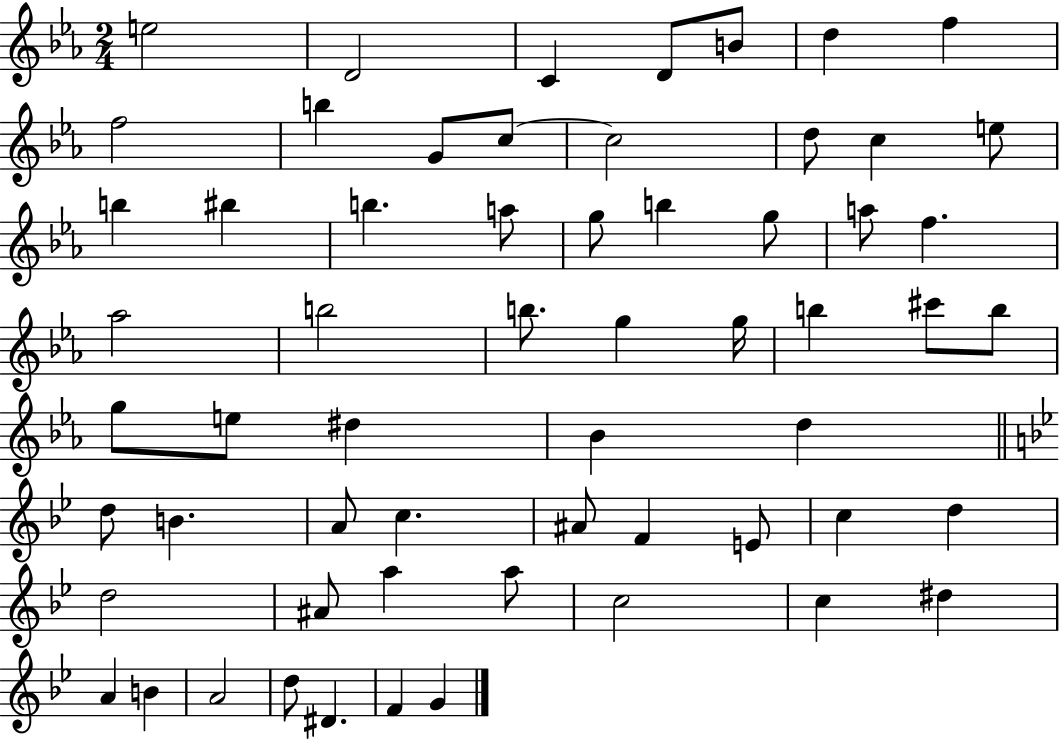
E5/h D4/h C4/q D4/e B4/e D5/q F5/q F5/h B5/q G4/e C5/e C5/h D5/e C5/q E5/e B5/q B#5/q B5/q. A5/e G5/e B5/q G5/e A5/e F5/q. Ab5/h B5/h B5/e. G5/q G5/s B5/q C#6/e B5/e G5/e E5/e D#5/q Bb4/q D5/q D5/e B4/q. A4/e C5/q. A#4/e F4/q E4/e C5/q D5/q D5/h A#4/e A5/q A5/e C5/h C5/q D#5/q A4/q B4/q A4/h D5/e D#4/q. F4/q G4/q